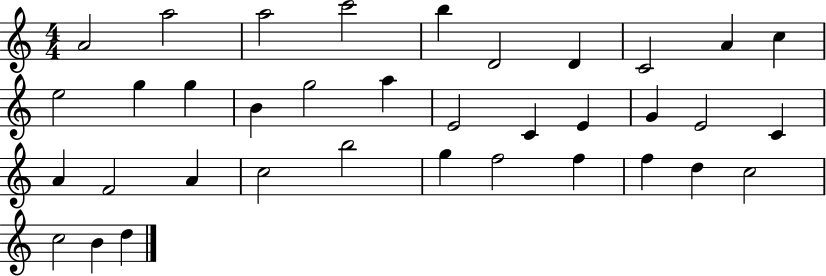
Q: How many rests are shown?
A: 0